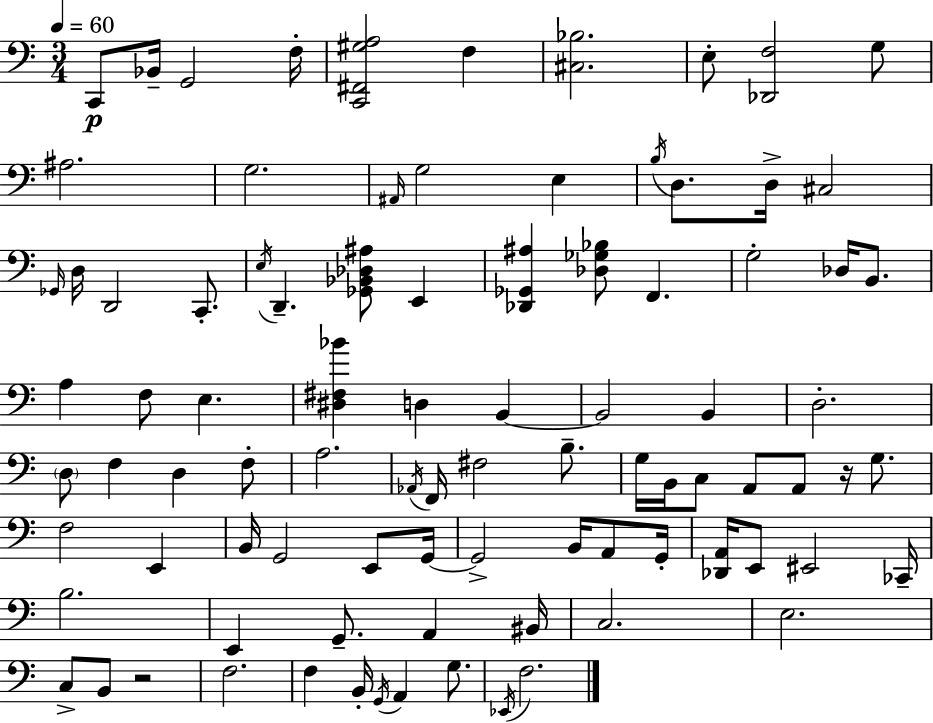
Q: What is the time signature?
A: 3/4